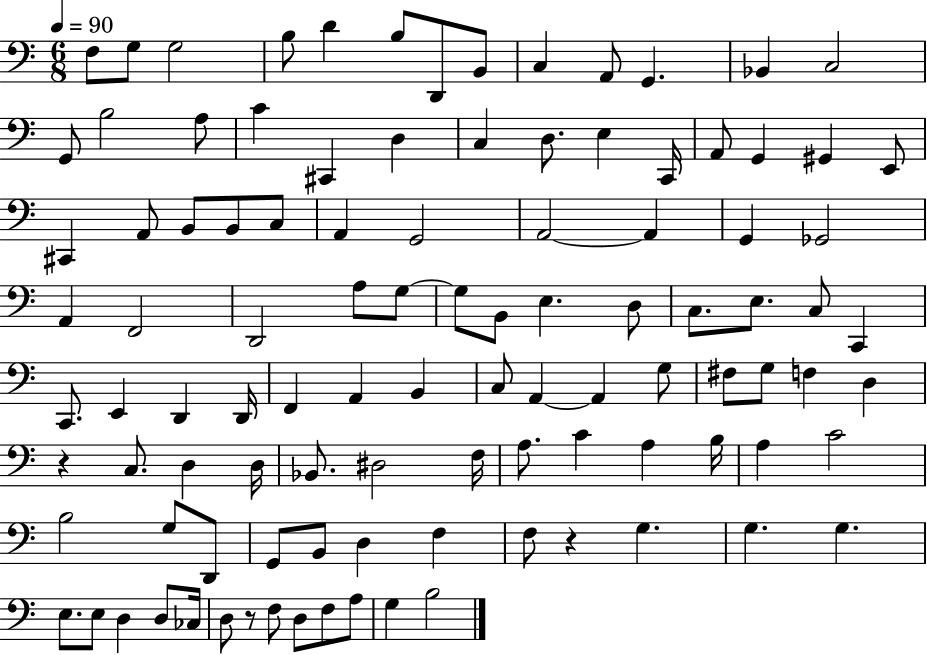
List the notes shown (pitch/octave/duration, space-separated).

F3/e G3/e G3/h B3/e D4/q B3/e D2/e B2/e C3/q A2/e G2/q. Bb2/q C3/h G2/e B3/h A3/e C4/q C#2/q D3/q C3/q D3/e. E3/q C2/s A2/e G2/q G#2/q E2/e C#2/q A2/e B2/e B2/e C3/e A2/q G2/h A2/h A2/q G2/q Gb2/h A2/q F2/h D2/h A3/e G3/e G3/e B2/e E3/q. D3/e C3/e. E3/e. C3/e C2/q C2/e. E2/q D2/q D2/s F2/q A2/q B2/q C3/e A2/q A2/q G3/e F#3/e G3/e F3/q D3/q R/q C3/e. D3/q D3/s Bb2/e. D#3/h F3/s A3/e. C4/q A3/q B3/s A3/q C4/h B3/h G3/e D2/e G2/e B2/e D3/q F3/q F3/e R/q G3/q. G3/q. G3/q. E3/e. E3/e D3/q D3/e Cb3/s D3/e R/e F3/e D3/e F3/e A3/e G3/q B3/h